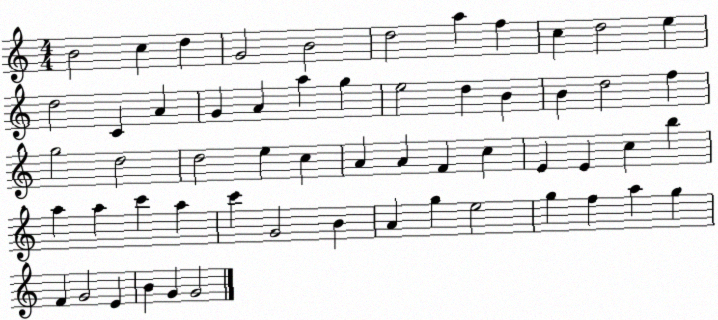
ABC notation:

X:1
T:
M:4/4
L:1/8
K:C
B4 c2 d2 | G4 B4 | d4 a2 f2 | c2 d4 e2 |
d4 C2 A2 | G2 A2 a2 g2 | e4 d2 B2 | B2 d4 f2 |
g4 d4 | d4 e2 c2 | A2 A2 F2 c2 | E2 E2 c2 b2 |
a2 a2 c'2 a2 | c'2 G4 B2 | A2 g2 e4 | g2 f2 a2 g2 |
F2 G4 E2 | B2 G2 G4 |]